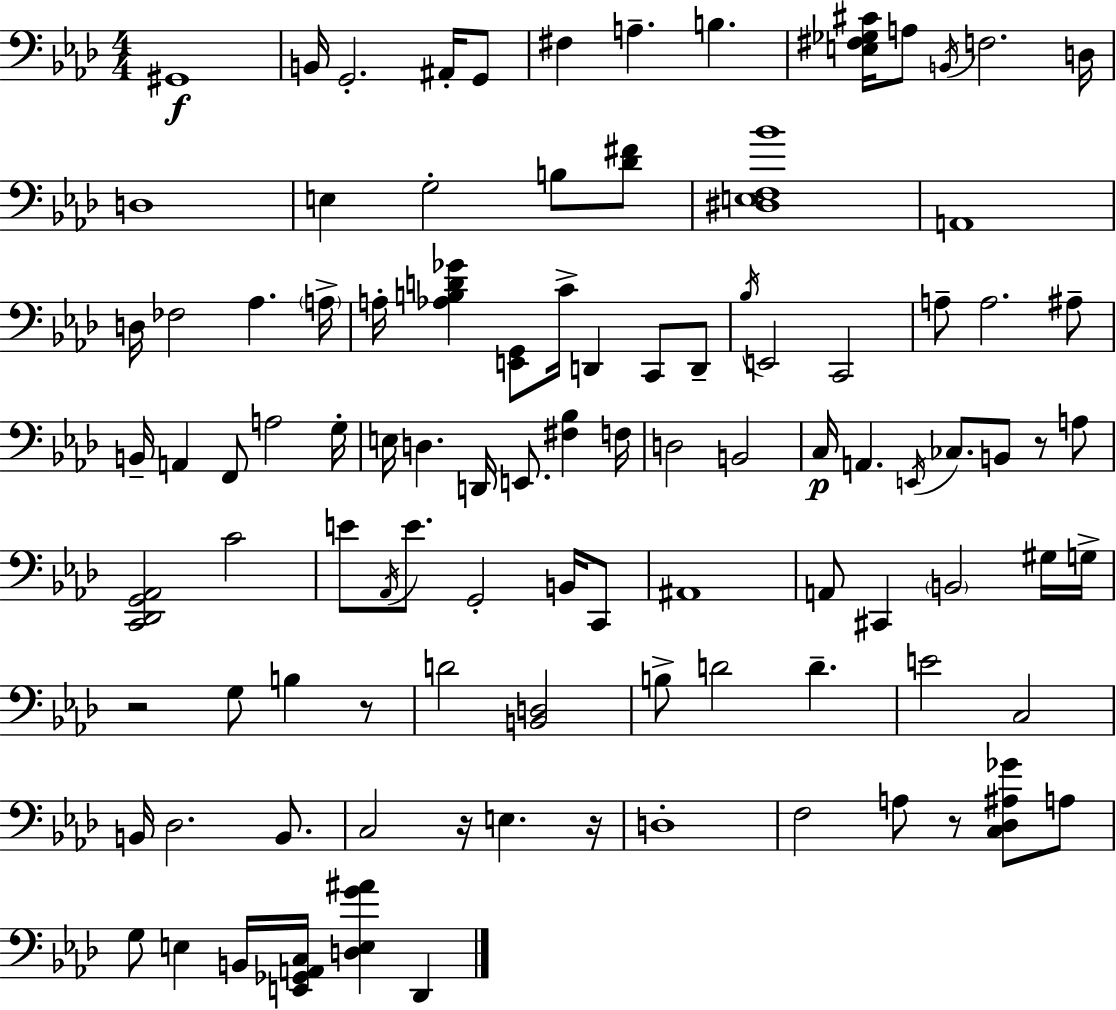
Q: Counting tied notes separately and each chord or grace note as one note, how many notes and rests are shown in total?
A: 101